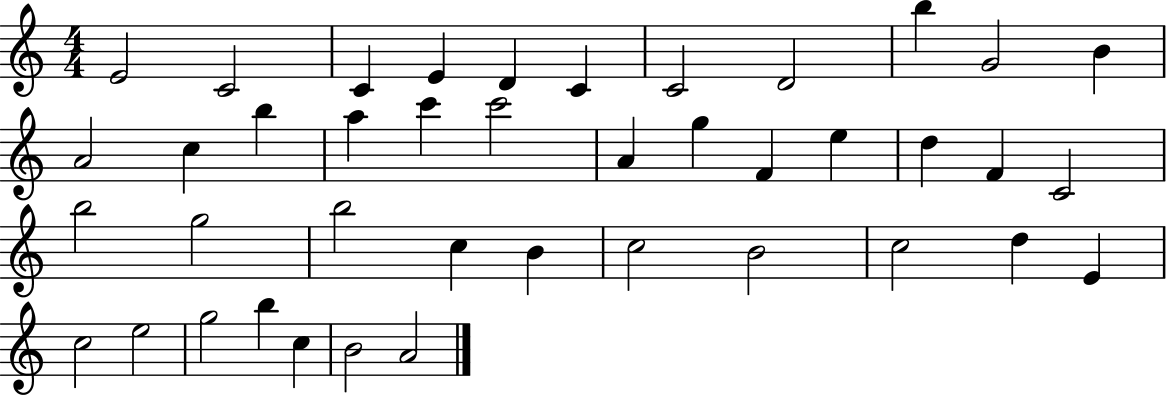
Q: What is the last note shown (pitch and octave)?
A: A4